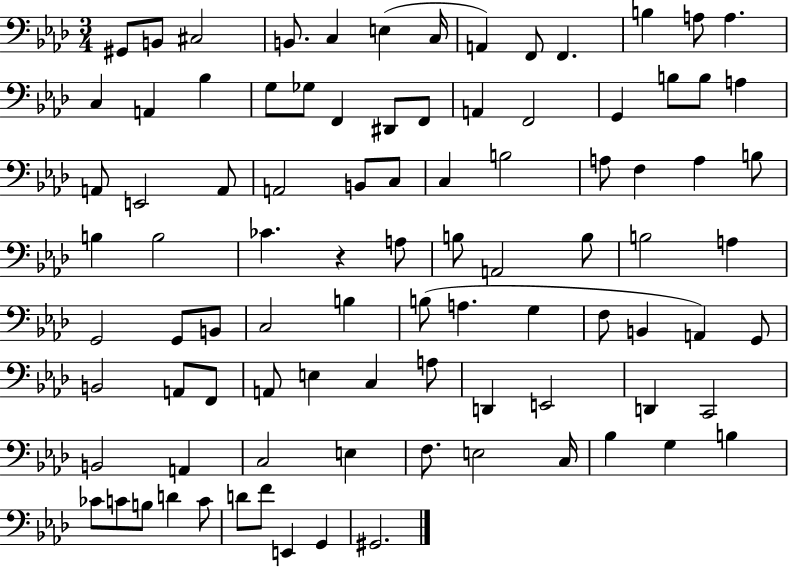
{
  \clef bass
  \numericTimeSignature
  \time 3/4
  \key aes \major
  gis,8 b,8 cis2 | b,8. c4 e4( c16 | a,4) f,8 f,4. | b4 a8 a4. | \break c4 a,4 bes4 | g8 ges8 f,4 dis,8 f,8 | a,4 f,2 | g,4 b8 b8 a4 | \break a,8 e,2 a,8 | a,2 b,8 c8 | c4 b2 | a8 f4 a4 b8 | \break b4 b2 | ces'4. r4 a8 | b8 a,2 b8 | b2 a4 | \break g,2 g,8 b,8 | c2 b4 | b8( a4. g4 | f8 b,4 a,4) g,8 | \break b,2 a,8 f,8 | a,8 e4 c4 a8 | d,4 e,2 | d,4 c,2 | \break b,2 a,4 | c2 e4 | f8. e2 c16 | bes4 g4 b4 | \break ces'8 c'8 b8 d'4 c'8 | d'8 f'8 e,4 g,4 | gis,2. | \bar "|."
}